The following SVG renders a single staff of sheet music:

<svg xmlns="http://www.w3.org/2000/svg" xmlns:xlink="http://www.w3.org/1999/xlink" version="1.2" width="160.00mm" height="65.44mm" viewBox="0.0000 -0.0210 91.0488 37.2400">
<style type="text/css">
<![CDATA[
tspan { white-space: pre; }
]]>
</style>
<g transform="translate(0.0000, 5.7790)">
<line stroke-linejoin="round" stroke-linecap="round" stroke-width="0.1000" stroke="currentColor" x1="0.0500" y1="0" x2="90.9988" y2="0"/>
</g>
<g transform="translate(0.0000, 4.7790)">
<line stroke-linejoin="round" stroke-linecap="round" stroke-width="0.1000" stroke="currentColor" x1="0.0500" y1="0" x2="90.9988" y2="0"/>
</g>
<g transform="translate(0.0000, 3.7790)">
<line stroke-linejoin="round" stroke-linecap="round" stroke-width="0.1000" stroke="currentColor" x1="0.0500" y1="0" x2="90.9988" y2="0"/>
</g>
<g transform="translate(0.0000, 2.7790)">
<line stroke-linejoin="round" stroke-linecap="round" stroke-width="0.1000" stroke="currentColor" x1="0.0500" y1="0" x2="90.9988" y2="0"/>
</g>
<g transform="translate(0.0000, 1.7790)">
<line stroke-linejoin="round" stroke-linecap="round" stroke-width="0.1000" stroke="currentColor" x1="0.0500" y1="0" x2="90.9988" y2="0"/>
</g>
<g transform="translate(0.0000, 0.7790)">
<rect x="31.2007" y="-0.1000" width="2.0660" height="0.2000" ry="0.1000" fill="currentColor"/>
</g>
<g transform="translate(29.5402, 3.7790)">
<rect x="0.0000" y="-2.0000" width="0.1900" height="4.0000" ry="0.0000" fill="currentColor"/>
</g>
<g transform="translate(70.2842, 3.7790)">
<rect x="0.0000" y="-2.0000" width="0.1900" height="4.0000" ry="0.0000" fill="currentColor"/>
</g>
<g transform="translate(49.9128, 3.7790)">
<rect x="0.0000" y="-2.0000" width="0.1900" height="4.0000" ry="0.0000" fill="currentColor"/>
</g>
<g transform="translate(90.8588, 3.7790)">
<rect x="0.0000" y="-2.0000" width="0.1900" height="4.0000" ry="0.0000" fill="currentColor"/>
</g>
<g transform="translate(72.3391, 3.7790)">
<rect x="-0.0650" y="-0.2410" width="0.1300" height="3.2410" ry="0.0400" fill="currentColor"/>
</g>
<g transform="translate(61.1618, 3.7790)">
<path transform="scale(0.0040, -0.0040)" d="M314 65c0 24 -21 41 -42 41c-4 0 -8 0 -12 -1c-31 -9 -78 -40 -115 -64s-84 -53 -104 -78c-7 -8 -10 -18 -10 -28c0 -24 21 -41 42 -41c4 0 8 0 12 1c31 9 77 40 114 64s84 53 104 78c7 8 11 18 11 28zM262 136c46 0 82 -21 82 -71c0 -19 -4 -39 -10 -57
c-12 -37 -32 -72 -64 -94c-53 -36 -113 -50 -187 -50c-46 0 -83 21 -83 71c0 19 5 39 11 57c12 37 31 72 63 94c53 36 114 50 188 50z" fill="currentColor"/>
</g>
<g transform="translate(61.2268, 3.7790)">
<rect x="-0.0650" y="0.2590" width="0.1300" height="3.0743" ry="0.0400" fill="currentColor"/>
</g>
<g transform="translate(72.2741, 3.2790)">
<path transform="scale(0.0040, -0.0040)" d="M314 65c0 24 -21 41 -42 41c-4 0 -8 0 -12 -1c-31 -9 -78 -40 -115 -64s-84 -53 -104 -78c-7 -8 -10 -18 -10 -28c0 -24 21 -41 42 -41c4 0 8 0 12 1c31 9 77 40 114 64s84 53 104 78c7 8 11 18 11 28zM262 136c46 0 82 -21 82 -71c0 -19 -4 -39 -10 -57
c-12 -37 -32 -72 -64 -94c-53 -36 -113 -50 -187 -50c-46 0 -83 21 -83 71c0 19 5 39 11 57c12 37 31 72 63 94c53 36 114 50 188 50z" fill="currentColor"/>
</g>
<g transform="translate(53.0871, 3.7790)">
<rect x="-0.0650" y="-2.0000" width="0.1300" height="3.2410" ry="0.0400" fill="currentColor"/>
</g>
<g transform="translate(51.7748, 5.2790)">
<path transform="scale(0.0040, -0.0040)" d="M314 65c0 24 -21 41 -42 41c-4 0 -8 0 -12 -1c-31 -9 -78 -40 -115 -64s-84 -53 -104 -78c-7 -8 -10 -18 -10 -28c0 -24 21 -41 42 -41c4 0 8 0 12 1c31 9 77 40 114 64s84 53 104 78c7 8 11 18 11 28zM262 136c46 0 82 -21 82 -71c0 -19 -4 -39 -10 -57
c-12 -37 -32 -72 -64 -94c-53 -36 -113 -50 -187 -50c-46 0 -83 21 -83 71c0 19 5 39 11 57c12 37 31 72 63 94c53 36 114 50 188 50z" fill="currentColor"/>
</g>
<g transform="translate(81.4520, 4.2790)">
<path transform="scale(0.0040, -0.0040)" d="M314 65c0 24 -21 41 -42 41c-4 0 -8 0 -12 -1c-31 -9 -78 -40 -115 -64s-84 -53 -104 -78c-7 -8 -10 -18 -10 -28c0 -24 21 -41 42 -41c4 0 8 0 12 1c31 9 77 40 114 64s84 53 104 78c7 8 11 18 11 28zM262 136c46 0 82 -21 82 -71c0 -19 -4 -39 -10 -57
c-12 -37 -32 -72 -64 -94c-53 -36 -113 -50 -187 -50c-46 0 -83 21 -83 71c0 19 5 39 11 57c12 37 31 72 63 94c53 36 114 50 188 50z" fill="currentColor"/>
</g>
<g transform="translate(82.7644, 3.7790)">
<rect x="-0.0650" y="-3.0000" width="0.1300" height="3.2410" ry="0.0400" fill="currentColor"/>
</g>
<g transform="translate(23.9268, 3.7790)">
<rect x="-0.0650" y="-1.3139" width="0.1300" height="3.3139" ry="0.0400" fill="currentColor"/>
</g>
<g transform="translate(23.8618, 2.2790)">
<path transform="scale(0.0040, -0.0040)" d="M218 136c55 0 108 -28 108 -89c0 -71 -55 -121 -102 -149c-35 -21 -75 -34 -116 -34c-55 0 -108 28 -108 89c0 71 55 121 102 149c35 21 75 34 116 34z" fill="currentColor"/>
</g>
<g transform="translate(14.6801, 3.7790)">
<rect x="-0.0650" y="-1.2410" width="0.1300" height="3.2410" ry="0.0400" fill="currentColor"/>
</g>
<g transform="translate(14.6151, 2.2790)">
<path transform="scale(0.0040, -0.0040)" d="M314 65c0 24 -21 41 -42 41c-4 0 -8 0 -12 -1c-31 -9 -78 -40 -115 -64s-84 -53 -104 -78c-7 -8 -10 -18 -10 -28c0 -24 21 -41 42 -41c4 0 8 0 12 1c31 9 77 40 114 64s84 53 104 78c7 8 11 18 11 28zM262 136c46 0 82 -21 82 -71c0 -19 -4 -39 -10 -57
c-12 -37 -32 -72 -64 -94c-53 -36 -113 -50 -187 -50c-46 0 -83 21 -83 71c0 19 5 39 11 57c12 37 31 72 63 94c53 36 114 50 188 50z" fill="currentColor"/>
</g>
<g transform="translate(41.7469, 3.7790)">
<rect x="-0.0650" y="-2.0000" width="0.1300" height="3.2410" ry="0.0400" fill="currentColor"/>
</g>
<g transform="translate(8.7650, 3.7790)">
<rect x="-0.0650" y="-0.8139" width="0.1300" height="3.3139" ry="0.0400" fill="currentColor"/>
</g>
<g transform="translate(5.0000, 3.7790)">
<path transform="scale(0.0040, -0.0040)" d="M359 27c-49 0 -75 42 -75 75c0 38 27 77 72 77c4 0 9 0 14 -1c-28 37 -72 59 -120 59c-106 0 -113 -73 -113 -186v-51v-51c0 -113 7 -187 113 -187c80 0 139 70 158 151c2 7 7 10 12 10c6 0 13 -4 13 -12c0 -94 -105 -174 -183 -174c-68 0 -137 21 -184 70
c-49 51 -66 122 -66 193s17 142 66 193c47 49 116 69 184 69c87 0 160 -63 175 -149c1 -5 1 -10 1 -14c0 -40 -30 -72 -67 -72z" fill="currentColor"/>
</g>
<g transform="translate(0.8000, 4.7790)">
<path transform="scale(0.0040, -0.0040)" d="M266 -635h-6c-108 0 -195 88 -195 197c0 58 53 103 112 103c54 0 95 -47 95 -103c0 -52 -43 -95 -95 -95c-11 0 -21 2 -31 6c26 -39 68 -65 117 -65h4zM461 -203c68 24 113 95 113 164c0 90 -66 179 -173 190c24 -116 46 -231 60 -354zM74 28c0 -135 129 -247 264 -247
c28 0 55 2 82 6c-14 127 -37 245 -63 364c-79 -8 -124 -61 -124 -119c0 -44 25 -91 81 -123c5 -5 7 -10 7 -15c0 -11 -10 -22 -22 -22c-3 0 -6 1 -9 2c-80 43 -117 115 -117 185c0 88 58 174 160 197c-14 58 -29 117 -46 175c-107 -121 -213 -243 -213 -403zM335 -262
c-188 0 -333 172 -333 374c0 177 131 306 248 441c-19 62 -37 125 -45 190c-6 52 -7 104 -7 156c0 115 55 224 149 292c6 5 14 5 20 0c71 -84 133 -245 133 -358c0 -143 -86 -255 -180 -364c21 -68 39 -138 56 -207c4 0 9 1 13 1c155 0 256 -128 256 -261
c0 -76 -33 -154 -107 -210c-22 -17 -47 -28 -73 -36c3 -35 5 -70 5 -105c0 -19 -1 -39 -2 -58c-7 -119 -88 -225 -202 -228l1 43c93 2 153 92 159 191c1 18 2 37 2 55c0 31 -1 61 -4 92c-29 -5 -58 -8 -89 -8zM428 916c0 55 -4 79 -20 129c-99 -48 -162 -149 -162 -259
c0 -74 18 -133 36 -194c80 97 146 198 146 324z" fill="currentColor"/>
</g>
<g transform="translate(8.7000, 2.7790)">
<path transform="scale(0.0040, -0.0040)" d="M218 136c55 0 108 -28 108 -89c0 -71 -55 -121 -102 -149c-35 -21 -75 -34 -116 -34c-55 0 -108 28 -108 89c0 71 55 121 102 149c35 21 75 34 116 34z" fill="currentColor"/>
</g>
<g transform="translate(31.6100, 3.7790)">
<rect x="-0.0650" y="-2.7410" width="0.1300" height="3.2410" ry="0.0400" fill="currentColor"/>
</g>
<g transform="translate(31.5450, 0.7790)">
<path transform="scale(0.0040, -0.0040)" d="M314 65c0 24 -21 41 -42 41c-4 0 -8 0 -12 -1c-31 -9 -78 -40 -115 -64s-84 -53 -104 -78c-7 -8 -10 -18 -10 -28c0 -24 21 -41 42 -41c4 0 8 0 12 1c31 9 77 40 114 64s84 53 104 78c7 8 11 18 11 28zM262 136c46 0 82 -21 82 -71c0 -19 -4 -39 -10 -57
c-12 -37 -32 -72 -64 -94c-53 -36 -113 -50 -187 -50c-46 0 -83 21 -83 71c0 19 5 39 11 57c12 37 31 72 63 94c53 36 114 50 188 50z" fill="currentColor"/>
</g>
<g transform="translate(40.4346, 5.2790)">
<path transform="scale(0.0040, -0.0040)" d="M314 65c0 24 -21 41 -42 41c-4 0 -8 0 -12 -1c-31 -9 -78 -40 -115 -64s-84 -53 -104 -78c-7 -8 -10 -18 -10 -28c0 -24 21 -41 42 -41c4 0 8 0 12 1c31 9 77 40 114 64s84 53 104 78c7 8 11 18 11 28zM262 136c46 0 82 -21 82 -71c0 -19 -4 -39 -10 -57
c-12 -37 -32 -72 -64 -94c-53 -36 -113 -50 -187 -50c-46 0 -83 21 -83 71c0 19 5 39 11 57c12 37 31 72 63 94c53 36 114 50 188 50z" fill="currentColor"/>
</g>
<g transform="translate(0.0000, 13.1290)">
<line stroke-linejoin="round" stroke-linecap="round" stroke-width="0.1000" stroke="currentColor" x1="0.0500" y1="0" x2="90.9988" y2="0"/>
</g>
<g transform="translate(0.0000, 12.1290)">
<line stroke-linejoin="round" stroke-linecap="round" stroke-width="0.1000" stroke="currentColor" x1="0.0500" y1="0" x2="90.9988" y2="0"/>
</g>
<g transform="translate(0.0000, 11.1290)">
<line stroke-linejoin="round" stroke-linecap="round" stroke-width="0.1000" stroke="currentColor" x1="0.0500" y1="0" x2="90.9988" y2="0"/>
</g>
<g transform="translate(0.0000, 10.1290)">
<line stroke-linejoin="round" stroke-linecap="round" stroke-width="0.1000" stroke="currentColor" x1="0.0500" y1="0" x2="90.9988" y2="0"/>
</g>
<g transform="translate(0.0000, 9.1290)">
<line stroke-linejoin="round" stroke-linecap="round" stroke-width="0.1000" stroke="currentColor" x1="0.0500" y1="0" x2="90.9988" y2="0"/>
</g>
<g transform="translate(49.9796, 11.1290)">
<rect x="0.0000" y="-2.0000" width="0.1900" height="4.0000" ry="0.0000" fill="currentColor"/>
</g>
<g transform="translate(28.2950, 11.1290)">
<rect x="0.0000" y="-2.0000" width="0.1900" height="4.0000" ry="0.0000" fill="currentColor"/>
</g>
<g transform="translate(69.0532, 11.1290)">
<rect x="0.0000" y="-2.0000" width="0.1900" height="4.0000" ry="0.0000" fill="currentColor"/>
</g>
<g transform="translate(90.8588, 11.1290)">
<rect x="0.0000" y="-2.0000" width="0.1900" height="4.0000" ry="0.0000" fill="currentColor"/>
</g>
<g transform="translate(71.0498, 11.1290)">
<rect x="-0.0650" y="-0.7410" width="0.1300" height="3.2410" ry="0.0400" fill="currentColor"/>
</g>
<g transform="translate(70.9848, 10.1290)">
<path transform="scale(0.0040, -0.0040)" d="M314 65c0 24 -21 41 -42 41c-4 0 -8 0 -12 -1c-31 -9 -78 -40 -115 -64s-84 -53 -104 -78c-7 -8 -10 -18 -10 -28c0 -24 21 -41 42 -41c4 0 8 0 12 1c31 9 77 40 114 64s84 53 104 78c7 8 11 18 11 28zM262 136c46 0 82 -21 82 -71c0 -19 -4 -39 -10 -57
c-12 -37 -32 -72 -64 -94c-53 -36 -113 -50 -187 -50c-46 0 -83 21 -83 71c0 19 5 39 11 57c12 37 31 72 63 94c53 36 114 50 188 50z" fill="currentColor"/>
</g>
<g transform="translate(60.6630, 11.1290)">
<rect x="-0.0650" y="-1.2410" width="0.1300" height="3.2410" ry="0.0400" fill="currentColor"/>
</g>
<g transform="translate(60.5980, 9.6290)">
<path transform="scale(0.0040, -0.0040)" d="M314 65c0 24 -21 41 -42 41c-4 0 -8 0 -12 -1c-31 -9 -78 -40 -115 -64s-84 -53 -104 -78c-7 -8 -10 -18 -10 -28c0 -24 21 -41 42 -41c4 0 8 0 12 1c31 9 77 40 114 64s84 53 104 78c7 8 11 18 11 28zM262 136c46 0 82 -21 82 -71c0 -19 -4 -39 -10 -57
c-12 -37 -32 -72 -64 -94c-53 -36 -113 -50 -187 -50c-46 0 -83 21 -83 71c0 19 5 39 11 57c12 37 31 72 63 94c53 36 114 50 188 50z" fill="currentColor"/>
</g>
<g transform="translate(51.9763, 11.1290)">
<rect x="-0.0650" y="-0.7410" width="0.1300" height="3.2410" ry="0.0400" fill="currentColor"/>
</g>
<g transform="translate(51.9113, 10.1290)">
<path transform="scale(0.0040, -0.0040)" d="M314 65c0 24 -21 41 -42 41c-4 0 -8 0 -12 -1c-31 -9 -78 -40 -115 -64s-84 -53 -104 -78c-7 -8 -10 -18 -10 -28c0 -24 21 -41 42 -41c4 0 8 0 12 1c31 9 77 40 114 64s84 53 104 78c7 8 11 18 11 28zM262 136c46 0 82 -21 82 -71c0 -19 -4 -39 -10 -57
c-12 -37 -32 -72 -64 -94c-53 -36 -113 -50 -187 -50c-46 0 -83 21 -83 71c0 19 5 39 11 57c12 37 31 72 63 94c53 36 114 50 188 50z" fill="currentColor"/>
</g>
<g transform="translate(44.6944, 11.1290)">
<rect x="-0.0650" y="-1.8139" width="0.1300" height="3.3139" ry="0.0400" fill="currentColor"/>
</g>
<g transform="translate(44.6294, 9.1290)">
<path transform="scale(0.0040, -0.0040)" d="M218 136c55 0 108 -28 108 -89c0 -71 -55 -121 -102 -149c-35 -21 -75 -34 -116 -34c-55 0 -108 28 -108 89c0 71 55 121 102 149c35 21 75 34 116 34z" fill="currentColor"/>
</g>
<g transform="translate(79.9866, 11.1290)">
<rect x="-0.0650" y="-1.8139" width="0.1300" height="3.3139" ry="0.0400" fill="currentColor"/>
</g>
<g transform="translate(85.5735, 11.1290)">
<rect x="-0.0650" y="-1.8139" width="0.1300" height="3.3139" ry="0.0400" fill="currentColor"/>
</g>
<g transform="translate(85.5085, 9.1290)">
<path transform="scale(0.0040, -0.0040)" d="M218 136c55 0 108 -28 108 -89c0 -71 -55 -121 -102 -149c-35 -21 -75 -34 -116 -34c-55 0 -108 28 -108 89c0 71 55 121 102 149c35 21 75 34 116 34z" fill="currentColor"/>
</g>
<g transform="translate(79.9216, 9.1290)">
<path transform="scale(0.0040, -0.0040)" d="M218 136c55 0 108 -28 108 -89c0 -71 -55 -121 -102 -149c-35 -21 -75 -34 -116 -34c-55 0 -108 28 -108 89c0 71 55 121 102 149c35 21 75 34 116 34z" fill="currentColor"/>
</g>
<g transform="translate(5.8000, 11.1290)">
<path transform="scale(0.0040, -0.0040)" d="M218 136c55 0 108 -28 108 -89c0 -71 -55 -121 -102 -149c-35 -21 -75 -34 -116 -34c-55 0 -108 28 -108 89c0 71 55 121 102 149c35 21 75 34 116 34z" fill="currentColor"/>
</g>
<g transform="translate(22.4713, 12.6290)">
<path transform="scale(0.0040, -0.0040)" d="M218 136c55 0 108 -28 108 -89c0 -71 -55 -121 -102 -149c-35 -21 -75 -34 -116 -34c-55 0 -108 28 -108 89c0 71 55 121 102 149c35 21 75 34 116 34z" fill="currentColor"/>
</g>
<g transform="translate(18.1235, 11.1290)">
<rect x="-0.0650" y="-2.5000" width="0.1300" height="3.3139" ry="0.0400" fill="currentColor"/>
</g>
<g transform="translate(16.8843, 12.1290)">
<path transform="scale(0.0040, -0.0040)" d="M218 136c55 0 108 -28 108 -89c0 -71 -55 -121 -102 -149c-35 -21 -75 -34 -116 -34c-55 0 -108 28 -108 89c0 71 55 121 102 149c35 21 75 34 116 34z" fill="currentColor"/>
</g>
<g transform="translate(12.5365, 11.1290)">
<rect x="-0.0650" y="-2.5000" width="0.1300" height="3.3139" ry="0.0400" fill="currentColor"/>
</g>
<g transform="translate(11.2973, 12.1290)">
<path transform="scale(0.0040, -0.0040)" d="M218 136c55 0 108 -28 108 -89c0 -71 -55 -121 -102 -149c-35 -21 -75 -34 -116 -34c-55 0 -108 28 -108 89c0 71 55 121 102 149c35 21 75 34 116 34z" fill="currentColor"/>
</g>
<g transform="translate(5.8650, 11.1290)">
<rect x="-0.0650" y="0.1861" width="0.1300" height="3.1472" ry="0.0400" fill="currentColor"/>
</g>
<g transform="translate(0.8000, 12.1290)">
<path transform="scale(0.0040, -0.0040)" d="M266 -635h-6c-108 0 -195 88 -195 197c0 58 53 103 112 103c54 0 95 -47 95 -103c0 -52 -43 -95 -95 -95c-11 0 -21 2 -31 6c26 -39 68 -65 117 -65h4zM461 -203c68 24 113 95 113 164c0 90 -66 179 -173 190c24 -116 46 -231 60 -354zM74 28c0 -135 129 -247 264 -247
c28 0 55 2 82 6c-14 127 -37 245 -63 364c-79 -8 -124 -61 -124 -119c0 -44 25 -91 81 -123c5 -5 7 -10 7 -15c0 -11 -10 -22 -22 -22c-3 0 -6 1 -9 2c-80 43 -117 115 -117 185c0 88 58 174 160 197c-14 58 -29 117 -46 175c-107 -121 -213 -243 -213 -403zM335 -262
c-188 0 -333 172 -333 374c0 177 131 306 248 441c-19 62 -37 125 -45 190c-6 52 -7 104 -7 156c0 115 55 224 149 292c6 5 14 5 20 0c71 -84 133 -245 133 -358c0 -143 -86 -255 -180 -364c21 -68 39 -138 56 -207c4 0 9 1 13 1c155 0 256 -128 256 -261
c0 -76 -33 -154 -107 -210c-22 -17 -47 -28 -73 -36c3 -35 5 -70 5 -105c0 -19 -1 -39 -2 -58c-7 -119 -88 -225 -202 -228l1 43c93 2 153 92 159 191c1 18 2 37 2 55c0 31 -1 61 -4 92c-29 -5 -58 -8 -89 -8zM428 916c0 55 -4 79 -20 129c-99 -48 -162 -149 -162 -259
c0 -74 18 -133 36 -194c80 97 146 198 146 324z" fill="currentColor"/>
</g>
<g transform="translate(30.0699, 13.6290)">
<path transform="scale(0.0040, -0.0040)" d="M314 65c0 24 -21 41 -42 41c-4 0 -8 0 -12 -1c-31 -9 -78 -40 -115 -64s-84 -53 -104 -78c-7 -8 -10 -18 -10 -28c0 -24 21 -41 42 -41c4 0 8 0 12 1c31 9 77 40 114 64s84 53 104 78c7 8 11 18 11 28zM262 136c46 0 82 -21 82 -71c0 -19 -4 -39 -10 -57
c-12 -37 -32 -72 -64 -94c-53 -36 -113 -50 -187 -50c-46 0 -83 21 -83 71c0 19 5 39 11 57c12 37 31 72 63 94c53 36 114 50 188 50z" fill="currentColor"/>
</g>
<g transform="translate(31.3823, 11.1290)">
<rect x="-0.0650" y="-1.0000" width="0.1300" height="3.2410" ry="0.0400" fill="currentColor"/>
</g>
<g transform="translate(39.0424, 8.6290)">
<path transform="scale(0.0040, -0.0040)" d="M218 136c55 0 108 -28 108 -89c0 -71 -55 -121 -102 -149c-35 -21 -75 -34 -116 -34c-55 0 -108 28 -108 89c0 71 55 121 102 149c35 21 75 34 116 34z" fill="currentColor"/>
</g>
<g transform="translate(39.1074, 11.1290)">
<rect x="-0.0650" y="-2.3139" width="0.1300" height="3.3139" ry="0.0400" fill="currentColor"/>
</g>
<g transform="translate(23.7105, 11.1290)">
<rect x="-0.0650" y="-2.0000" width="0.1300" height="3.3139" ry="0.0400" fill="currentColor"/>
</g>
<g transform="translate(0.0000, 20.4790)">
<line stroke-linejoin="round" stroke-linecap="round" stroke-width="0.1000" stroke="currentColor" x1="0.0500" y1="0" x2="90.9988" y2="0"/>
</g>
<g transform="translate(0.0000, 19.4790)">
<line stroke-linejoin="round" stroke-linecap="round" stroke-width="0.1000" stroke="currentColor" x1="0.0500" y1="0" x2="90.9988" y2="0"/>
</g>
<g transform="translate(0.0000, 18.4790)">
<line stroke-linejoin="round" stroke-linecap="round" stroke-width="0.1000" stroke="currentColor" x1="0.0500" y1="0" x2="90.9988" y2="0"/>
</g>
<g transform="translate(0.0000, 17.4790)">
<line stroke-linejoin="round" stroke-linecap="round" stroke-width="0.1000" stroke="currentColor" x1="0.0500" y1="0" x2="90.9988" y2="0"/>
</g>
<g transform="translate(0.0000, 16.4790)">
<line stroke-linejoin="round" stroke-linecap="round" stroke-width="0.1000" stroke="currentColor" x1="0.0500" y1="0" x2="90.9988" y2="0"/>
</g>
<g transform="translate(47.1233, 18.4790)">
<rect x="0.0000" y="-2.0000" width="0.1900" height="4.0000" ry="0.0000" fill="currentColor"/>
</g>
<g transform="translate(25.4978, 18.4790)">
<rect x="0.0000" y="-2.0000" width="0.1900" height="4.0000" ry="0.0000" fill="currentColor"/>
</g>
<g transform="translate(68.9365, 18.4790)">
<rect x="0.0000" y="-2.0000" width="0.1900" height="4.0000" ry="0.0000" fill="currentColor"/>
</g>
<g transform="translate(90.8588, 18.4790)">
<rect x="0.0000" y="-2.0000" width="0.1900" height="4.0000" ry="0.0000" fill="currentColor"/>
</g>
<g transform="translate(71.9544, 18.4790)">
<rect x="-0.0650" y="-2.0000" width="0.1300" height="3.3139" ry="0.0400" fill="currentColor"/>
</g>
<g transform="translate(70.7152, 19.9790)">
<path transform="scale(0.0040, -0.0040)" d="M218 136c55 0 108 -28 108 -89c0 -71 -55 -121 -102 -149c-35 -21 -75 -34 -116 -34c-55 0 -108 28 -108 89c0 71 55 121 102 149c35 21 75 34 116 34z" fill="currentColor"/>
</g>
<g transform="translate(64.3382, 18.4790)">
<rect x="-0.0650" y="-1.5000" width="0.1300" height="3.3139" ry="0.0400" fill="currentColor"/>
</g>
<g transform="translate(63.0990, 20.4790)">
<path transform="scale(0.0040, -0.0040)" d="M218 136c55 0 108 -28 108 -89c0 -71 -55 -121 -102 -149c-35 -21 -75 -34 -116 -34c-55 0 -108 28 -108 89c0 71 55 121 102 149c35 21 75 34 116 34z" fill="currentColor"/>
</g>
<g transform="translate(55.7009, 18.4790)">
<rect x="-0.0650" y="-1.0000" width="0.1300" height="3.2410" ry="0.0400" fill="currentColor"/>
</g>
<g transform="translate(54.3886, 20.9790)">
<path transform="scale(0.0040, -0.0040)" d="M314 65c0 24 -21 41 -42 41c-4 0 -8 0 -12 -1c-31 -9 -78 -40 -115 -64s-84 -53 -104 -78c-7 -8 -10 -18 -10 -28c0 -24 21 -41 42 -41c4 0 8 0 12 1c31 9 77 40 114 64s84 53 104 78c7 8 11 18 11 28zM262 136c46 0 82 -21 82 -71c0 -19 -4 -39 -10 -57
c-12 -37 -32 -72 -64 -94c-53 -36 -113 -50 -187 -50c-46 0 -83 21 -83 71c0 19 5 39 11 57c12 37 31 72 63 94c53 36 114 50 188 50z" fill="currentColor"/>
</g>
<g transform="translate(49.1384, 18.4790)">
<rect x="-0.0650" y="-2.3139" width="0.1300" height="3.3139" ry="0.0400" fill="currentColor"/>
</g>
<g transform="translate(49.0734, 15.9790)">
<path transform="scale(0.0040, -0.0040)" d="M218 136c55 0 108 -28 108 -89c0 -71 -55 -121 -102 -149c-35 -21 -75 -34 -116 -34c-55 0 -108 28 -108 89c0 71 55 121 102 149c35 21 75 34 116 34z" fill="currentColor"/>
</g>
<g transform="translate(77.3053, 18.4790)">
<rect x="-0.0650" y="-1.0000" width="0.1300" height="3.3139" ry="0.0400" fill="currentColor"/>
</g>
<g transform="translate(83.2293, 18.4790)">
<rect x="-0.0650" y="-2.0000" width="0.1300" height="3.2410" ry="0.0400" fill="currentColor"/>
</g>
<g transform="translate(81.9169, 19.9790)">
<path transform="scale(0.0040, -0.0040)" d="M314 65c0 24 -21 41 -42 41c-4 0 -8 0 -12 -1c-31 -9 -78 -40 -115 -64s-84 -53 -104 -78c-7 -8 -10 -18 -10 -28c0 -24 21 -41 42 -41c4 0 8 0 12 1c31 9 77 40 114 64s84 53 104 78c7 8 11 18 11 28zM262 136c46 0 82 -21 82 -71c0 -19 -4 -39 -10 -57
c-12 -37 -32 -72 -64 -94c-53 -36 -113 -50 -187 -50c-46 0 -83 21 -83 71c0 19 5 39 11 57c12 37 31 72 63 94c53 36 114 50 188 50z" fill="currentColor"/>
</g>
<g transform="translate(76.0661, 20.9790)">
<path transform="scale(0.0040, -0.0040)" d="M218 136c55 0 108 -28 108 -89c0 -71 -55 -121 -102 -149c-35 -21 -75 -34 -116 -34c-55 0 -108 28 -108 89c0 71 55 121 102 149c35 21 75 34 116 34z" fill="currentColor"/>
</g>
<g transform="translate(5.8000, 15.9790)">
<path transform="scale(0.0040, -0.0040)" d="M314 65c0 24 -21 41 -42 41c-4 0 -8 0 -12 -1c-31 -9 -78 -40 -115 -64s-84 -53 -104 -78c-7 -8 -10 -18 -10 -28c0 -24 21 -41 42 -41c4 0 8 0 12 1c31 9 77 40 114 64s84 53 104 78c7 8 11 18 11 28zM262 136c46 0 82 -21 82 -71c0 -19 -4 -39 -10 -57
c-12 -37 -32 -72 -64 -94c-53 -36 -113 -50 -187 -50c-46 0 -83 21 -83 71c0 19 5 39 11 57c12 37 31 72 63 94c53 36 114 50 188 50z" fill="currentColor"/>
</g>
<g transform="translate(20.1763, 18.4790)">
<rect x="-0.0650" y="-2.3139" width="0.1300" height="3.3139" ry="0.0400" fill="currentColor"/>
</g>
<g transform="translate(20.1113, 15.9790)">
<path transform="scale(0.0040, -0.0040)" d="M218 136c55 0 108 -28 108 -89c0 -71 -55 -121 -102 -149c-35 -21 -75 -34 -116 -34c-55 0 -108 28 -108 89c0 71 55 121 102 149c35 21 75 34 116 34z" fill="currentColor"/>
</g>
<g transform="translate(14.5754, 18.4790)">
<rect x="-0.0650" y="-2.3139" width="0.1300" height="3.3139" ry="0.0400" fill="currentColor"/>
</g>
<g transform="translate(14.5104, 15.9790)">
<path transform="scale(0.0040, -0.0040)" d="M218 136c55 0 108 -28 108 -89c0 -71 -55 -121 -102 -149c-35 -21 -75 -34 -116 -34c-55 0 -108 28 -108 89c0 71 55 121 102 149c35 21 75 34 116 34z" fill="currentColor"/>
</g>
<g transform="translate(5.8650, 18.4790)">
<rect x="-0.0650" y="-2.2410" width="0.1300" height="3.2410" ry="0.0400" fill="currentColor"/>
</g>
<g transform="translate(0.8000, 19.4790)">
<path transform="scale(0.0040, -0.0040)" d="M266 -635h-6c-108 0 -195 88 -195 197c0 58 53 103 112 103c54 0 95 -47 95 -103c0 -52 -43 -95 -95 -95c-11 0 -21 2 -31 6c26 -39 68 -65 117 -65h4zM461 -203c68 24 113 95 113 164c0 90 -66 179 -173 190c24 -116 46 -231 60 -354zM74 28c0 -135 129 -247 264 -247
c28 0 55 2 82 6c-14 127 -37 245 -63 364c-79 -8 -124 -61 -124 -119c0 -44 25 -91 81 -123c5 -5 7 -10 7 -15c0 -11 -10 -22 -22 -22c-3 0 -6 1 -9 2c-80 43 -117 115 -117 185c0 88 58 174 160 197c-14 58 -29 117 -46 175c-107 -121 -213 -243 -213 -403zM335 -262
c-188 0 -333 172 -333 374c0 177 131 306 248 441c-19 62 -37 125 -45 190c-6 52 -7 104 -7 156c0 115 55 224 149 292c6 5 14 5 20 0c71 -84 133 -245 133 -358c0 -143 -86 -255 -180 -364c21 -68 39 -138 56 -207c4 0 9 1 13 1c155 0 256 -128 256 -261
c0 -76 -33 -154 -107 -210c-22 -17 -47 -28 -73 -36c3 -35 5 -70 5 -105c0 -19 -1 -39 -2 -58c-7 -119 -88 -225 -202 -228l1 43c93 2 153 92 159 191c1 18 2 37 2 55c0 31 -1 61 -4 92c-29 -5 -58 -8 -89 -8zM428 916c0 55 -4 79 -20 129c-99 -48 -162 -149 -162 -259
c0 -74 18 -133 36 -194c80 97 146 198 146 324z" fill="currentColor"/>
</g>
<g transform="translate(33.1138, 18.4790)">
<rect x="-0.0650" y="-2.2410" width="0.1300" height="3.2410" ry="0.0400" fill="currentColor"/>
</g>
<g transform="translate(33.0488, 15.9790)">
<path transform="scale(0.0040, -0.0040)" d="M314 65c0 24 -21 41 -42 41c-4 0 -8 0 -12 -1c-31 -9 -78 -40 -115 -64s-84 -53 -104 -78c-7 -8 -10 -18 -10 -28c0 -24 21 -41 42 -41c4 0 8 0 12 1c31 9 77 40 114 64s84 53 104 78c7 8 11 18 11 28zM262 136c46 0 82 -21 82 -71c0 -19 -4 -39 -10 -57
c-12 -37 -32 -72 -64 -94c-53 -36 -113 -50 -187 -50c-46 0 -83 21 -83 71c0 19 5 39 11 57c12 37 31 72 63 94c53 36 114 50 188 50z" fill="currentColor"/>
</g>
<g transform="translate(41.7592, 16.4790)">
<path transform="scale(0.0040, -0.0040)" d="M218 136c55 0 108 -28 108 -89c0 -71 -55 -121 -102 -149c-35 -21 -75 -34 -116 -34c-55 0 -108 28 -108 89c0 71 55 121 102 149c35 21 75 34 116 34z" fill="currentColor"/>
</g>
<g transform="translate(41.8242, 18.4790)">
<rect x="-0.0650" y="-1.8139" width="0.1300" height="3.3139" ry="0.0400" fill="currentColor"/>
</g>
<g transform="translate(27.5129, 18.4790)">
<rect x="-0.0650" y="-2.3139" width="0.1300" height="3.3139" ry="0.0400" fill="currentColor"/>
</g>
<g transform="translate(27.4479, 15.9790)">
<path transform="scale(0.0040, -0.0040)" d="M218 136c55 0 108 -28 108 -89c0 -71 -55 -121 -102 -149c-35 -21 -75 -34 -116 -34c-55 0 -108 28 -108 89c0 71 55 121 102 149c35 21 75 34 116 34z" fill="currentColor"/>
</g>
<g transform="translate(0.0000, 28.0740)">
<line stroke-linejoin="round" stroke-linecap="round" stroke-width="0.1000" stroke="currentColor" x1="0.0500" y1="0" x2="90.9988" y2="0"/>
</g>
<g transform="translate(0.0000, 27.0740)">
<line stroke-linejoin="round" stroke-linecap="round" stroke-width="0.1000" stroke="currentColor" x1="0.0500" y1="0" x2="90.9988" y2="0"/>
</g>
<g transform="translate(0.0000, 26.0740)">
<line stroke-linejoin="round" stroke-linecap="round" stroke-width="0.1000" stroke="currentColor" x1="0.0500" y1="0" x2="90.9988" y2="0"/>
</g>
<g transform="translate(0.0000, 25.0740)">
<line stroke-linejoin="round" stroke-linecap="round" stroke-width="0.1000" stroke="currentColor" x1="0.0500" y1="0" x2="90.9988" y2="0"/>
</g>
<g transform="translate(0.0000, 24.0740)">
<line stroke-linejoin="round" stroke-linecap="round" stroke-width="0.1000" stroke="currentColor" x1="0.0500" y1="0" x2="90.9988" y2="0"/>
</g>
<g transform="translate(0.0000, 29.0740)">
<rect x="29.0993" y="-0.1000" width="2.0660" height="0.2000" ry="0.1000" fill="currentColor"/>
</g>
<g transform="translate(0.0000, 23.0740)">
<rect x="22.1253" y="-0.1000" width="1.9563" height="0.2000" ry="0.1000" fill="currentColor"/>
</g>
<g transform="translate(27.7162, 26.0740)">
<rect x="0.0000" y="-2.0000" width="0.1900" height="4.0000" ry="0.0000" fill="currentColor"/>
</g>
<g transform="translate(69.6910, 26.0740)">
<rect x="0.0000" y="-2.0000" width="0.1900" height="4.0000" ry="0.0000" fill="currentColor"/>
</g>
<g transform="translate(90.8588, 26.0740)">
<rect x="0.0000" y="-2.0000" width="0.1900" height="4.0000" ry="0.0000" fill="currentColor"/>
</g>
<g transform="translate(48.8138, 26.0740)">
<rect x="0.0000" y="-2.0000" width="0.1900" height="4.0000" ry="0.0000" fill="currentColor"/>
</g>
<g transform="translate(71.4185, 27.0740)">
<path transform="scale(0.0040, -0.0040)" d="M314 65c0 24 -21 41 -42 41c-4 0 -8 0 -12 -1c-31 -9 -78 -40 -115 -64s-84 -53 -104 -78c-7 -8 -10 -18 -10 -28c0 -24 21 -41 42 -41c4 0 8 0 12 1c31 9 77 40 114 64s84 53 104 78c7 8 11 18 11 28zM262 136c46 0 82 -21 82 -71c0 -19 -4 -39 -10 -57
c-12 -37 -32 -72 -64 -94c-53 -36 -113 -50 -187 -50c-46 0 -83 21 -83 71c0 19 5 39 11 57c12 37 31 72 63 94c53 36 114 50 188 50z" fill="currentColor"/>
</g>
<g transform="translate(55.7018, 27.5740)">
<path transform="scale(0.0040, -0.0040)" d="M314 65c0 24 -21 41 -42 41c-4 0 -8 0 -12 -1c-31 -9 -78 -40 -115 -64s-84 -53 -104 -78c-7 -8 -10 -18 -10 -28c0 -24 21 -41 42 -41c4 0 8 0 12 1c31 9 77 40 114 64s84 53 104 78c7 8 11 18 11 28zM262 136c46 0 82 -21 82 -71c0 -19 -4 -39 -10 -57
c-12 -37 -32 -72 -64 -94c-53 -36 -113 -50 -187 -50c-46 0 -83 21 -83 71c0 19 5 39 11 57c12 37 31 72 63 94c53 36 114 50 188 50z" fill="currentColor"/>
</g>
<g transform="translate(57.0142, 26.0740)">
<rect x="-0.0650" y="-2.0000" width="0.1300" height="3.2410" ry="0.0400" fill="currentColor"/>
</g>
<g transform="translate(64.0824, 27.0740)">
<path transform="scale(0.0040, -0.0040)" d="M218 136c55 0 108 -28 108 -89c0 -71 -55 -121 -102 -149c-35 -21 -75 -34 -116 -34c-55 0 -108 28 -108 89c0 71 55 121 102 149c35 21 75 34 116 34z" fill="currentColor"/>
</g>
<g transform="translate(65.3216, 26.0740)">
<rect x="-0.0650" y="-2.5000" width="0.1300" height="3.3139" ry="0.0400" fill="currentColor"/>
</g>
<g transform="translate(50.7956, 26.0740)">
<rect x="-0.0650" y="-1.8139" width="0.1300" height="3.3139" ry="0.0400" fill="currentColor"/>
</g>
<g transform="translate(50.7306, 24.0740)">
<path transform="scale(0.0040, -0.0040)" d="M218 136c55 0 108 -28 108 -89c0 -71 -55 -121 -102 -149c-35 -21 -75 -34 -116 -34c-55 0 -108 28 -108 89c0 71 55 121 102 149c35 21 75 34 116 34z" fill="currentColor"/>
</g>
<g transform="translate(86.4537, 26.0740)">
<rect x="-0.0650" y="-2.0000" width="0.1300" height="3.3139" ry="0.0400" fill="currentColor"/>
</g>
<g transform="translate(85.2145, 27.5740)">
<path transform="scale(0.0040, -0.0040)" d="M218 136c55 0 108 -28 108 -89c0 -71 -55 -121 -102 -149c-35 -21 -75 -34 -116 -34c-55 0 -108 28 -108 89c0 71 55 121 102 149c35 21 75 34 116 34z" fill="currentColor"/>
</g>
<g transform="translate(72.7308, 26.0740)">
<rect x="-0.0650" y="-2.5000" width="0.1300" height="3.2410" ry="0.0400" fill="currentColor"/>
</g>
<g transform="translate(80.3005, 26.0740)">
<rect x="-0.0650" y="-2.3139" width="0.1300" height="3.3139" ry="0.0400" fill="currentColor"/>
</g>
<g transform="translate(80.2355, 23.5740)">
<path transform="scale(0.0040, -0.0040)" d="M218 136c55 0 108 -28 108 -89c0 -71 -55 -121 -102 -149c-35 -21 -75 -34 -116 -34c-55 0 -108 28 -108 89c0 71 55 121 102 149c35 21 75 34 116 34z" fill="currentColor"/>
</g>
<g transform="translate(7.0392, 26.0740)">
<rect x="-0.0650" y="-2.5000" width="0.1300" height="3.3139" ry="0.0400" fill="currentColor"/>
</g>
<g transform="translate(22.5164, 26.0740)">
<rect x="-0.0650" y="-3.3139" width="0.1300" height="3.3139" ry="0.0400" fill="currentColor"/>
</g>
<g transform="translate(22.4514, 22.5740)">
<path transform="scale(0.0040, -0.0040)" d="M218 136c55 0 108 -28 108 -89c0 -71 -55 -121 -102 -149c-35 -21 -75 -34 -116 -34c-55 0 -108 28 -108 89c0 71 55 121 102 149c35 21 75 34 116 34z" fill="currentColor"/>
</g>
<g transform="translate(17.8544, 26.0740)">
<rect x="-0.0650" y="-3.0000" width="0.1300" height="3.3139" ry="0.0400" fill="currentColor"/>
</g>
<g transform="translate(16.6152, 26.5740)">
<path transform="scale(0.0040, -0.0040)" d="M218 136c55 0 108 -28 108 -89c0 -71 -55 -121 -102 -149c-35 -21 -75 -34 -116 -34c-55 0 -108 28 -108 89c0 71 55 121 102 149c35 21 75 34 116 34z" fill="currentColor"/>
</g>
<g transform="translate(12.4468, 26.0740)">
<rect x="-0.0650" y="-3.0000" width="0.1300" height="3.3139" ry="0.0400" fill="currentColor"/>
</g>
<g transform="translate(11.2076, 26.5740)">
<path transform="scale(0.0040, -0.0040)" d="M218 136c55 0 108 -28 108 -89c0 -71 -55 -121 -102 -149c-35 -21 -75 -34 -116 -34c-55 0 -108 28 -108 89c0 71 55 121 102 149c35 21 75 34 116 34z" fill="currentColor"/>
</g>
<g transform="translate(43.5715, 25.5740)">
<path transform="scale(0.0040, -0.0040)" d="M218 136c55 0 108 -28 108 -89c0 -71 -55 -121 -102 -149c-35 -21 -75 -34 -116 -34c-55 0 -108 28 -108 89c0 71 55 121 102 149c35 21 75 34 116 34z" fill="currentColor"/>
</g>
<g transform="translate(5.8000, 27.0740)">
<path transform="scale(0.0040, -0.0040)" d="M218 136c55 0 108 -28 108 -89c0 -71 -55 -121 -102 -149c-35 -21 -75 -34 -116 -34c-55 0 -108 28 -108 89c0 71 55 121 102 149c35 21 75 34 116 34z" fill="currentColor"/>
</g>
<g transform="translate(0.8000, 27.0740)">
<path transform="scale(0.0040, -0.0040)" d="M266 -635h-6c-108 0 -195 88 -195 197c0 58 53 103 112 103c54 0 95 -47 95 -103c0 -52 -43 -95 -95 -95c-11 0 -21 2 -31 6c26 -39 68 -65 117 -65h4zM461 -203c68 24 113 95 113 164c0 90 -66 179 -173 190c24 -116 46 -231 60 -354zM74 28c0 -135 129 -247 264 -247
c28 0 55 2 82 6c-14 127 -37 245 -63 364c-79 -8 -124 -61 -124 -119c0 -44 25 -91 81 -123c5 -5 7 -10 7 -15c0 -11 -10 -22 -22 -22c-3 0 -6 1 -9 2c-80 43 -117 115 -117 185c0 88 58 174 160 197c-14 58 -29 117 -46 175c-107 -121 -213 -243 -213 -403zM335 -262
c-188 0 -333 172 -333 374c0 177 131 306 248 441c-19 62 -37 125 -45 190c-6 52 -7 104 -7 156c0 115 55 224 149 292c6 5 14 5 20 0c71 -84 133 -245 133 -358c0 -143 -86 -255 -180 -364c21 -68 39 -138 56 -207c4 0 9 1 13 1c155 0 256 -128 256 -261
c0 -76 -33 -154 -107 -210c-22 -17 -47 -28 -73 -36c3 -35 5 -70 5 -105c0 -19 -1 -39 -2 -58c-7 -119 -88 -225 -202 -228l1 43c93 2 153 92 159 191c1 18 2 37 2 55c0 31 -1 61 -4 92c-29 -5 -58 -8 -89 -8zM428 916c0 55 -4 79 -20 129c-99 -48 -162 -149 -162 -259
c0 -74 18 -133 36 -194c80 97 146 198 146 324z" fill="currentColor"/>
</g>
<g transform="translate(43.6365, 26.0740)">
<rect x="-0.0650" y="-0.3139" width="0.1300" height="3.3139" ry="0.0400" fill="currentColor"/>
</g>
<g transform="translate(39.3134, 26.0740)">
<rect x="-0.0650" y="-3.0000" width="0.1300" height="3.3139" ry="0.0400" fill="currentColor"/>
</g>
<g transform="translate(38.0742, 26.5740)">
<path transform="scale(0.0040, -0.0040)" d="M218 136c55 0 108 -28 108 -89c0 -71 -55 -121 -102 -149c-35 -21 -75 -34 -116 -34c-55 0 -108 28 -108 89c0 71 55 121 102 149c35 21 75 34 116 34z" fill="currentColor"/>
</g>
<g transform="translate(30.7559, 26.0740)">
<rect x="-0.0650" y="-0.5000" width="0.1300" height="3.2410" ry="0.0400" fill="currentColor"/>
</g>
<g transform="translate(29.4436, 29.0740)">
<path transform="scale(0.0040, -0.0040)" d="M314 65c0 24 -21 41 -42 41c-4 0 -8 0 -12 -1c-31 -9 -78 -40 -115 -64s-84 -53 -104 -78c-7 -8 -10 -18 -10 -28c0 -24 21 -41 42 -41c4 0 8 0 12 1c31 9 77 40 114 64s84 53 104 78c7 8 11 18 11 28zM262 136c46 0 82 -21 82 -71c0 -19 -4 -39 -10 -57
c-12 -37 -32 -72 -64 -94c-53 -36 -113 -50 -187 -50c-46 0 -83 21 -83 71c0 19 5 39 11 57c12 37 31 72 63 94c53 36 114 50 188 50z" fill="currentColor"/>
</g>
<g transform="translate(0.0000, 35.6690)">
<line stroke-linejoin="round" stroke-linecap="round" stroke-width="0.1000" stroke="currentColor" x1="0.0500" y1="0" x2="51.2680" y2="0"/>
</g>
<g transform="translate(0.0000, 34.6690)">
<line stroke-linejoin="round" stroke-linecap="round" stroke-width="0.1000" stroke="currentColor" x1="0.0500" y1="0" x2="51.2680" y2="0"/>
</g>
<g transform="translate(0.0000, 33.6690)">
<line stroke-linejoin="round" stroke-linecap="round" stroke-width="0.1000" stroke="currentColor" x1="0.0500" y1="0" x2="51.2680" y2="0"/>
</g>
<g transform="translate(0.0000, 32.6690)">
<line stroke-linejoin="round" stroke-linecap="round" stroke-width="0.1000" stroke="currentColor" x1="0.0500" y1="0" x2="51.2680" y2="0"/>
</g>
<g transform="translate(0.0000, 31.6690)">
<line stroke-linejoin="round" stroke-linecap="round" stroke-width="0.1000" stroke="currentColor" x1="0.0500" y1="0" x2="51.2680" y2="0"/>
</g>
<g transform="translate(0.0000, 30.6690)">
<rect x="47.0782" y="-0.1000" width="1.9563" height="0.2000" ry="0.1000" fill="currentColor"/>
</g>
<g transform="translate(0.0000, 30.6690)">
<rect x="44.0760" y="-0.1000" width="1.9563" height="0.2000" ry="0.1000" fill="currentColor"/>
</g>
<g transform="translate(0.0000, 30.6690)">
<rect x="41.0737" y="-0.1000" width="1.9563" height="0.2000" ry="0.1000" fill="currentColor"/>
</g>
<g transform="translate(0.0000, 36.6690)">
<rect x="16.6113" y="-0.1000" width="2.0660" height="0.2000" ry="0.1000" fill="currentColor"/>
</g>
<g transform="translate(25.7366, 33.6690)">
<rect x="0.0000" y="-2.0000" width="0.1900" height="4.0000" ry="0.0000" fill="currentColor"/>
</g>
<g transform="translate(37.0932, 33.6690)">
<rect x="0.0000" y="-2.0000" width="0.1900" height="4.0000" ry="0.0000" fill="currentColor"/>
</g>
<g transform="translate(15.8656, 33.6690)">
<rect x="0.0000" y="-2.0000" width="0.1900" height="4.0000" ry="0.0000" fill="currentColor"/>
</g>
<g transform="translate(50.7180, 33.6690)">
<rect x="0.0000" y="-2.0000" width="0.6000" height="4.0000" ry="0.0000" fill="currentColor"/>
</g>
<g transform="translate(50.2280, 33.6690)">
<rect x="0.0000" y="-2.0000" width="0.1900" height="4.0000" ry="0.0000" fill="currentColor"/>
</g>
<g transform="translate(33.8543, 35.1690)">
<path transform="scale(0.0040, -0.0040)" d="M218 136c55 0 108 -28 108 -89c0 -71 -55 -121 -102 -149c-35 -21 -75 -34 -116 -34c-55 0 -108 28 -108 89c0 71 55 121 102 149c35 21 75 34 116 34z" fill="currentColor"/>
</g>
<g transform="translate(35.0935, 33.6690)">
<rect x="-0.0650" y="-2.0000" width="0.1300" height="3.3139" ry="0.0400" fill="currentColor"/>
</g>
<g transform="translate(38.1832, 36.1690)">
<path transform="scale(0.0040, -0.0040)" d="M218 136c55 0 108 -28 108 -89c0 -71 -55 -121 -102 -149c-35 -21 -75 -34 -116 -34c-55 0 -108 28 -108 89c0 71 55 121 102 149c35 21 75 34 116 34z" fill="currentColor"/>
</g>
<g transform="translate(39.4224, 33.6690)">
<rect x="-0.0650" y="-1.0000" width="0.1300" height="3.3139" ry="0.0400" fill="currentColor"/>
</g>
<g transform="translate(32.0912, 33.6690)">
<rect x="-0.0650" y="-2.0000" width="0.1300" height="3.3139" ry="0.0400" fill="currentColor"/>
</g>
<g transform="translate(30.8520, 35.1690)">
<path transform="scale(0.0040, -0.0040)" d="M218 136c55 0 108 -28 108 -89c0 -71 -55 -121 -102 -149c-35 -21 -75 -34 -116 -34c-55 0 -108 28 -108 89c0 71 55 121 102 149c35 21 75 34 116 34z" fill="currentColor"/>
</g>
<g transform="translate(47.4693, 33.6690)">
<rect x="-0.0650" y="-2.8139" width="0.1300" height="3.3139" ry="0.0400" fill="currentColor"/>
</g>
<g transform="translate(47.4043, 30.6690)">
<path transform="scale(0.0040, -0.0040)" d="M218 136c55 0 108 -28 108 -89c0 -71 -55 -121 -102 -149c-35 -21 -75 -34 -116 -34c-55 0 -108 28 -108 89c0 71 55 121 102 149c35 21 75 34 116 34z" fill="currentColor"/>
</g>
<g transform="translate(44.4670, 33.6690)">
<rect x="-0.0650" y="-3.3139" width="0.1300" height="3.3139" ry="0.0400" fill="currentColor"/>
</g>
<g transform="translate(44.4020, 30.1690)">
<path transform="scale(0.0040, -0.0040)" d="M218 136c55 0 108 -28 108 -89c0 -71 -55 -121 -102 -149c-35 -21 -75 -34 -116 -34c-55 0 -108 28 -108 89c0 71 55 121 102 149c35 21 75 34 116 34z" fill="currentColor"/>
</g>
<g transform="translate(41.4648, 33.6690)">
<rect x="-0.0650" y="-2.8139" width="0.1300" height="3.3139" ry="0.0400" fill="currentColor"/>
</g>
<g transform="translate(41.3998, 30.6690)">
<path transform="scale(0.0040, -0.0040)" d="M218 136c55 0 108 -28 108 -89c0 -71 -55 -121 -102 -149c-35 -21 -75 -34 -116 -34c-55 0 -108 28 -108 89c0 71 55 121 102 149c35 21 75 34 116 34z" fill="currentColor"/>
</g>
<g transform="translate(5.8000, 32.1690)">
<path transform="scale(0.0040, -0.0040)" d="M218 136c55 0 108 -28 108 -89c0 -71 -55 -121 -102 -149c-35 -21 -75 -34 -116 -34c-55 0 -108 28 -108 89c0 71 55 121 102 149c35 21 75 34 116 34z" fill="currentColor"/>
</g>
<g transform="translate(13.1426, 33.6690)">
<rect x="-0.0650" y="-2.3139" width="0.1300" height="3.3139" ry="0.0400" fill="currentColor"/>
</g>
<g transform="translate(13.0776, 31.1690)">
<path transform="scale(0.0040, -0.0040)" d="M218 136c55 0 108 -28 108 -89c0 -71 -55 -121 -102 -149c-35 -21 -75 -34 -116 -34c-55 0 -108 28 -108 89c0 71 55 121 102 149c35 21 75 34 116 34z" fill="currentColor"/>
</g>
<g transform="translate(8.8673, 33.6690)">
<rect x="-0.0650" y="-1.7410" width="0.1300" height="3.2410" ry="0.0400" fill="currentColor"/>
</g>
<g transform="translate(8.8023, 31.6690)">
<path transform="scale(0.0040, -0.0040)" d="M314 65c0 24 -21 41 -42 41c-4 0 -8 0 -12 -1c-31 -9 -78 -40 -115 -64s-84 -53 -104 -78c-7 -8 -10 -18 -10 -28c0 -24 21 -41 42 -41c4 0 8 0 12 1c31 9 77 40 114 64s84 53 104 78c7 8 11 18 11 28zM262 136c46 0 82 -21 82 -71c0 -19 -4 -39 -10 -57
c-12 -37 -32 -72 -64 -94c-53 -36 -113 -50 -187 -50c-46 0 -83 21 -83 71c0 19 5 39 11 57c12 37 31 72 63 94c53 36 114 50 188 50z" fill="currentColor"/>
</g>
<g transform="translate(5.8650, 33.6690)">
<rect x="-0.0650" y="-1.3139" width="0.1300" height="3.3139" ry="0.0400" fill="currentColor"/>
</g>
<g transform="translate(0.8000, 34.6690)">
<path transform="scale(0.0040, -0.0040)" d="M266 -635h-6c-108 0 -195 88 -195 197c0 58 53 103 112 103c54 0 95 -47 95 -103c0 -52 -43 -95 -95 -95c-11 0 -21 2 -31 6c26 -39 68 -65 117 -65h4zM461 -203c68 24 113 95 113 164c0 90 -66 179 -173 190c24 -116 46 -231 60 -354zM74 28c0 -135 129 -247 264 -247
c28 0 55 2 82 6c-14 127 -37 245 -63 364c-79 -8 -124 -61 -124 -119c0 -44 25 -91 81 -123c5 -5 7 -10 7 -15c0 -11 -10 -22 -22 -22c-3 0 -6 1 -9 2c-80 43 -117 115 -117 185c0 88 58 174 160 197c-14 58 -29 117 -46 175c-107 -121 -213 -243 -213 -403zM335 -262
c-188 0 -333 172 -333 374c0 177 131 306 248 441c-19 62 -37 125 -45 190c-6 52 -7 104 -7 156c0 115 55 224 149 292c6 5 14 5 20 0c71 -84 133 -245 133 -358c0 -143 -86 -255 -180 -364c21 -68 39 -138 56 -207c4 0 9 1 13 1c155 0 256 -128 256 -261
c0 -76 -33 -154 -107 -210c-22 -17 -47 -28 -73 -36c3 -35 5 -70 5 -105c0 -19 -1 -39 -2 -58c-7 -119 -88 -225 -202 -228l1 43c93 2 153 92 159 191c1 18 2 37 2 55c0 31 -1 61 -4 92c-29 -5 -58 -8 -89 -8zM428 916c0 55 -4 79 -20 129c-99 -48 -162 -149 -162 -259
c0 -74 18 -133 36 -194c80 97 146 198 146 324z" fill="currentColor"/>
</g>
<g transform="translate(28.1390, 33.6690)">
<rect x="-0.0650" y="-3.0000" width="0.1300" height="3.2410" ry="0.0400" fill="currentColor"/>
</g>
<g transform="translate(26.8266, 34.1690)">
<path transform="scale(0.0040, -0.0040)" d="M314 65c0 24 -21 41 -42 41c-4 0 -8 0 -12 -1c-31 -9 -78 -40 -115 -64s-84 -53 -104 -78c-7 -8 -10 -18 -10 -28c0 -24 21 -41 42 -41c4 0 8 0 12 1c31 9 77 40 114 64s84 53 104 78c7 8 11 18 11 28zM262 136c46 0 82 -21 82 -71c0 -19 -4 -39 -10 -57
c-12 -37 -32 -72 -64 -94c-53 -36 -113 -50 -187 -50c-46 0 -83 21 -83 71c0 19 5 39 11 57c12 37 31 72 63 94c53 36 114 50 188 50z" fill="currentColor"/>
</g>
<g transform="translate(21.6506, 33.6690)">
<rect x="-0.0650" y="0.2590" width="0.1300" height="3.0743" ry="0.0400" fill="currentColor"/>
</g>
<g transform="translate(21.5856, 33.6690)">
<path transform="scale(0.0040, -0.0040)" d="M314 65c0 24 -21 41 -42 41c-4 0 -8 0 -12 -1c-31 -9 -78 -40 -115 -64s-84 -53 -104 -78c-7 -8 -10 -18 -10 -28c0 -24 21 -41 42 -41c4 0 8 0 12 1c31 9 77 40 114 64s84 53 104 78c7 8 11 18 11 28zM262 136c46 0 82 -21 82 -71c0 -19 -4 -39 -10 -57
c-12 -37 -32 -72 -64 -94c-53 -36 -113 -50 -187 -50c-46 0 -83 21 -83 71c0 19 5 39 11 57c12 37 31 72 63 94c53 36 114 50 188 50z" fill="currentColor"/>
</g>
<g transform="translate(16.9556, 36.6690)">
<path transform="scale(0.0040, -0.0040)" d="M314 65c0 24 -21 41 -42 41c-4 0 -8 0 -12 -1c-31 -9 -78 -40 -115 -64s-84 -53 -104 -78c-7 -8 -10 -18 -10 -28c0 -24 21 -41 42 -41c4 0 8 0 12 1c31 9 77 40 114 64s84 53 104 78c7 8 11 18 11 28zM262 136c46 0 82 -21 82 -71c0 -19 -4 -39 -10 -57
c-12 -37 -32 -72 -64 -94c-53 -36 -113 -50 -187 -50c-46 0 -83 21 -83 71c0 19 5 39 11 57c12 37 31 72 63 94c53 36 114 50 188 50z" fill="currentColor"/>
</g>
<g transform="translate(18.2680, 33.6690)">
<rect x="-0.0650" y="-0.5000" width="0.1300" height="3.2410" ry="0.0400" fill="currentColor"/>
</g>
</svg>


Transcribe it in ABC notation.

X:1
T:
M:C
L:1/8
K:C
d2 e4 e2 | a4 F4 | F4 B4 | c4 A4 |
B2 G2 G2 F2 | D4 g2 f2 | d4 e4 | d4 f2 f2 |
g4 g2 g2 | g2 g4 f2 | g2 D4 E2 | F2 D2 F4 |
G2 A2 A2 b2 | C4 A2 c2 | f2 F4 G2 | G4 g2 F2 |
e2 f4 g2 | C4 B4 | A4 F2 F2 | D2 a2 b2 a2 |]